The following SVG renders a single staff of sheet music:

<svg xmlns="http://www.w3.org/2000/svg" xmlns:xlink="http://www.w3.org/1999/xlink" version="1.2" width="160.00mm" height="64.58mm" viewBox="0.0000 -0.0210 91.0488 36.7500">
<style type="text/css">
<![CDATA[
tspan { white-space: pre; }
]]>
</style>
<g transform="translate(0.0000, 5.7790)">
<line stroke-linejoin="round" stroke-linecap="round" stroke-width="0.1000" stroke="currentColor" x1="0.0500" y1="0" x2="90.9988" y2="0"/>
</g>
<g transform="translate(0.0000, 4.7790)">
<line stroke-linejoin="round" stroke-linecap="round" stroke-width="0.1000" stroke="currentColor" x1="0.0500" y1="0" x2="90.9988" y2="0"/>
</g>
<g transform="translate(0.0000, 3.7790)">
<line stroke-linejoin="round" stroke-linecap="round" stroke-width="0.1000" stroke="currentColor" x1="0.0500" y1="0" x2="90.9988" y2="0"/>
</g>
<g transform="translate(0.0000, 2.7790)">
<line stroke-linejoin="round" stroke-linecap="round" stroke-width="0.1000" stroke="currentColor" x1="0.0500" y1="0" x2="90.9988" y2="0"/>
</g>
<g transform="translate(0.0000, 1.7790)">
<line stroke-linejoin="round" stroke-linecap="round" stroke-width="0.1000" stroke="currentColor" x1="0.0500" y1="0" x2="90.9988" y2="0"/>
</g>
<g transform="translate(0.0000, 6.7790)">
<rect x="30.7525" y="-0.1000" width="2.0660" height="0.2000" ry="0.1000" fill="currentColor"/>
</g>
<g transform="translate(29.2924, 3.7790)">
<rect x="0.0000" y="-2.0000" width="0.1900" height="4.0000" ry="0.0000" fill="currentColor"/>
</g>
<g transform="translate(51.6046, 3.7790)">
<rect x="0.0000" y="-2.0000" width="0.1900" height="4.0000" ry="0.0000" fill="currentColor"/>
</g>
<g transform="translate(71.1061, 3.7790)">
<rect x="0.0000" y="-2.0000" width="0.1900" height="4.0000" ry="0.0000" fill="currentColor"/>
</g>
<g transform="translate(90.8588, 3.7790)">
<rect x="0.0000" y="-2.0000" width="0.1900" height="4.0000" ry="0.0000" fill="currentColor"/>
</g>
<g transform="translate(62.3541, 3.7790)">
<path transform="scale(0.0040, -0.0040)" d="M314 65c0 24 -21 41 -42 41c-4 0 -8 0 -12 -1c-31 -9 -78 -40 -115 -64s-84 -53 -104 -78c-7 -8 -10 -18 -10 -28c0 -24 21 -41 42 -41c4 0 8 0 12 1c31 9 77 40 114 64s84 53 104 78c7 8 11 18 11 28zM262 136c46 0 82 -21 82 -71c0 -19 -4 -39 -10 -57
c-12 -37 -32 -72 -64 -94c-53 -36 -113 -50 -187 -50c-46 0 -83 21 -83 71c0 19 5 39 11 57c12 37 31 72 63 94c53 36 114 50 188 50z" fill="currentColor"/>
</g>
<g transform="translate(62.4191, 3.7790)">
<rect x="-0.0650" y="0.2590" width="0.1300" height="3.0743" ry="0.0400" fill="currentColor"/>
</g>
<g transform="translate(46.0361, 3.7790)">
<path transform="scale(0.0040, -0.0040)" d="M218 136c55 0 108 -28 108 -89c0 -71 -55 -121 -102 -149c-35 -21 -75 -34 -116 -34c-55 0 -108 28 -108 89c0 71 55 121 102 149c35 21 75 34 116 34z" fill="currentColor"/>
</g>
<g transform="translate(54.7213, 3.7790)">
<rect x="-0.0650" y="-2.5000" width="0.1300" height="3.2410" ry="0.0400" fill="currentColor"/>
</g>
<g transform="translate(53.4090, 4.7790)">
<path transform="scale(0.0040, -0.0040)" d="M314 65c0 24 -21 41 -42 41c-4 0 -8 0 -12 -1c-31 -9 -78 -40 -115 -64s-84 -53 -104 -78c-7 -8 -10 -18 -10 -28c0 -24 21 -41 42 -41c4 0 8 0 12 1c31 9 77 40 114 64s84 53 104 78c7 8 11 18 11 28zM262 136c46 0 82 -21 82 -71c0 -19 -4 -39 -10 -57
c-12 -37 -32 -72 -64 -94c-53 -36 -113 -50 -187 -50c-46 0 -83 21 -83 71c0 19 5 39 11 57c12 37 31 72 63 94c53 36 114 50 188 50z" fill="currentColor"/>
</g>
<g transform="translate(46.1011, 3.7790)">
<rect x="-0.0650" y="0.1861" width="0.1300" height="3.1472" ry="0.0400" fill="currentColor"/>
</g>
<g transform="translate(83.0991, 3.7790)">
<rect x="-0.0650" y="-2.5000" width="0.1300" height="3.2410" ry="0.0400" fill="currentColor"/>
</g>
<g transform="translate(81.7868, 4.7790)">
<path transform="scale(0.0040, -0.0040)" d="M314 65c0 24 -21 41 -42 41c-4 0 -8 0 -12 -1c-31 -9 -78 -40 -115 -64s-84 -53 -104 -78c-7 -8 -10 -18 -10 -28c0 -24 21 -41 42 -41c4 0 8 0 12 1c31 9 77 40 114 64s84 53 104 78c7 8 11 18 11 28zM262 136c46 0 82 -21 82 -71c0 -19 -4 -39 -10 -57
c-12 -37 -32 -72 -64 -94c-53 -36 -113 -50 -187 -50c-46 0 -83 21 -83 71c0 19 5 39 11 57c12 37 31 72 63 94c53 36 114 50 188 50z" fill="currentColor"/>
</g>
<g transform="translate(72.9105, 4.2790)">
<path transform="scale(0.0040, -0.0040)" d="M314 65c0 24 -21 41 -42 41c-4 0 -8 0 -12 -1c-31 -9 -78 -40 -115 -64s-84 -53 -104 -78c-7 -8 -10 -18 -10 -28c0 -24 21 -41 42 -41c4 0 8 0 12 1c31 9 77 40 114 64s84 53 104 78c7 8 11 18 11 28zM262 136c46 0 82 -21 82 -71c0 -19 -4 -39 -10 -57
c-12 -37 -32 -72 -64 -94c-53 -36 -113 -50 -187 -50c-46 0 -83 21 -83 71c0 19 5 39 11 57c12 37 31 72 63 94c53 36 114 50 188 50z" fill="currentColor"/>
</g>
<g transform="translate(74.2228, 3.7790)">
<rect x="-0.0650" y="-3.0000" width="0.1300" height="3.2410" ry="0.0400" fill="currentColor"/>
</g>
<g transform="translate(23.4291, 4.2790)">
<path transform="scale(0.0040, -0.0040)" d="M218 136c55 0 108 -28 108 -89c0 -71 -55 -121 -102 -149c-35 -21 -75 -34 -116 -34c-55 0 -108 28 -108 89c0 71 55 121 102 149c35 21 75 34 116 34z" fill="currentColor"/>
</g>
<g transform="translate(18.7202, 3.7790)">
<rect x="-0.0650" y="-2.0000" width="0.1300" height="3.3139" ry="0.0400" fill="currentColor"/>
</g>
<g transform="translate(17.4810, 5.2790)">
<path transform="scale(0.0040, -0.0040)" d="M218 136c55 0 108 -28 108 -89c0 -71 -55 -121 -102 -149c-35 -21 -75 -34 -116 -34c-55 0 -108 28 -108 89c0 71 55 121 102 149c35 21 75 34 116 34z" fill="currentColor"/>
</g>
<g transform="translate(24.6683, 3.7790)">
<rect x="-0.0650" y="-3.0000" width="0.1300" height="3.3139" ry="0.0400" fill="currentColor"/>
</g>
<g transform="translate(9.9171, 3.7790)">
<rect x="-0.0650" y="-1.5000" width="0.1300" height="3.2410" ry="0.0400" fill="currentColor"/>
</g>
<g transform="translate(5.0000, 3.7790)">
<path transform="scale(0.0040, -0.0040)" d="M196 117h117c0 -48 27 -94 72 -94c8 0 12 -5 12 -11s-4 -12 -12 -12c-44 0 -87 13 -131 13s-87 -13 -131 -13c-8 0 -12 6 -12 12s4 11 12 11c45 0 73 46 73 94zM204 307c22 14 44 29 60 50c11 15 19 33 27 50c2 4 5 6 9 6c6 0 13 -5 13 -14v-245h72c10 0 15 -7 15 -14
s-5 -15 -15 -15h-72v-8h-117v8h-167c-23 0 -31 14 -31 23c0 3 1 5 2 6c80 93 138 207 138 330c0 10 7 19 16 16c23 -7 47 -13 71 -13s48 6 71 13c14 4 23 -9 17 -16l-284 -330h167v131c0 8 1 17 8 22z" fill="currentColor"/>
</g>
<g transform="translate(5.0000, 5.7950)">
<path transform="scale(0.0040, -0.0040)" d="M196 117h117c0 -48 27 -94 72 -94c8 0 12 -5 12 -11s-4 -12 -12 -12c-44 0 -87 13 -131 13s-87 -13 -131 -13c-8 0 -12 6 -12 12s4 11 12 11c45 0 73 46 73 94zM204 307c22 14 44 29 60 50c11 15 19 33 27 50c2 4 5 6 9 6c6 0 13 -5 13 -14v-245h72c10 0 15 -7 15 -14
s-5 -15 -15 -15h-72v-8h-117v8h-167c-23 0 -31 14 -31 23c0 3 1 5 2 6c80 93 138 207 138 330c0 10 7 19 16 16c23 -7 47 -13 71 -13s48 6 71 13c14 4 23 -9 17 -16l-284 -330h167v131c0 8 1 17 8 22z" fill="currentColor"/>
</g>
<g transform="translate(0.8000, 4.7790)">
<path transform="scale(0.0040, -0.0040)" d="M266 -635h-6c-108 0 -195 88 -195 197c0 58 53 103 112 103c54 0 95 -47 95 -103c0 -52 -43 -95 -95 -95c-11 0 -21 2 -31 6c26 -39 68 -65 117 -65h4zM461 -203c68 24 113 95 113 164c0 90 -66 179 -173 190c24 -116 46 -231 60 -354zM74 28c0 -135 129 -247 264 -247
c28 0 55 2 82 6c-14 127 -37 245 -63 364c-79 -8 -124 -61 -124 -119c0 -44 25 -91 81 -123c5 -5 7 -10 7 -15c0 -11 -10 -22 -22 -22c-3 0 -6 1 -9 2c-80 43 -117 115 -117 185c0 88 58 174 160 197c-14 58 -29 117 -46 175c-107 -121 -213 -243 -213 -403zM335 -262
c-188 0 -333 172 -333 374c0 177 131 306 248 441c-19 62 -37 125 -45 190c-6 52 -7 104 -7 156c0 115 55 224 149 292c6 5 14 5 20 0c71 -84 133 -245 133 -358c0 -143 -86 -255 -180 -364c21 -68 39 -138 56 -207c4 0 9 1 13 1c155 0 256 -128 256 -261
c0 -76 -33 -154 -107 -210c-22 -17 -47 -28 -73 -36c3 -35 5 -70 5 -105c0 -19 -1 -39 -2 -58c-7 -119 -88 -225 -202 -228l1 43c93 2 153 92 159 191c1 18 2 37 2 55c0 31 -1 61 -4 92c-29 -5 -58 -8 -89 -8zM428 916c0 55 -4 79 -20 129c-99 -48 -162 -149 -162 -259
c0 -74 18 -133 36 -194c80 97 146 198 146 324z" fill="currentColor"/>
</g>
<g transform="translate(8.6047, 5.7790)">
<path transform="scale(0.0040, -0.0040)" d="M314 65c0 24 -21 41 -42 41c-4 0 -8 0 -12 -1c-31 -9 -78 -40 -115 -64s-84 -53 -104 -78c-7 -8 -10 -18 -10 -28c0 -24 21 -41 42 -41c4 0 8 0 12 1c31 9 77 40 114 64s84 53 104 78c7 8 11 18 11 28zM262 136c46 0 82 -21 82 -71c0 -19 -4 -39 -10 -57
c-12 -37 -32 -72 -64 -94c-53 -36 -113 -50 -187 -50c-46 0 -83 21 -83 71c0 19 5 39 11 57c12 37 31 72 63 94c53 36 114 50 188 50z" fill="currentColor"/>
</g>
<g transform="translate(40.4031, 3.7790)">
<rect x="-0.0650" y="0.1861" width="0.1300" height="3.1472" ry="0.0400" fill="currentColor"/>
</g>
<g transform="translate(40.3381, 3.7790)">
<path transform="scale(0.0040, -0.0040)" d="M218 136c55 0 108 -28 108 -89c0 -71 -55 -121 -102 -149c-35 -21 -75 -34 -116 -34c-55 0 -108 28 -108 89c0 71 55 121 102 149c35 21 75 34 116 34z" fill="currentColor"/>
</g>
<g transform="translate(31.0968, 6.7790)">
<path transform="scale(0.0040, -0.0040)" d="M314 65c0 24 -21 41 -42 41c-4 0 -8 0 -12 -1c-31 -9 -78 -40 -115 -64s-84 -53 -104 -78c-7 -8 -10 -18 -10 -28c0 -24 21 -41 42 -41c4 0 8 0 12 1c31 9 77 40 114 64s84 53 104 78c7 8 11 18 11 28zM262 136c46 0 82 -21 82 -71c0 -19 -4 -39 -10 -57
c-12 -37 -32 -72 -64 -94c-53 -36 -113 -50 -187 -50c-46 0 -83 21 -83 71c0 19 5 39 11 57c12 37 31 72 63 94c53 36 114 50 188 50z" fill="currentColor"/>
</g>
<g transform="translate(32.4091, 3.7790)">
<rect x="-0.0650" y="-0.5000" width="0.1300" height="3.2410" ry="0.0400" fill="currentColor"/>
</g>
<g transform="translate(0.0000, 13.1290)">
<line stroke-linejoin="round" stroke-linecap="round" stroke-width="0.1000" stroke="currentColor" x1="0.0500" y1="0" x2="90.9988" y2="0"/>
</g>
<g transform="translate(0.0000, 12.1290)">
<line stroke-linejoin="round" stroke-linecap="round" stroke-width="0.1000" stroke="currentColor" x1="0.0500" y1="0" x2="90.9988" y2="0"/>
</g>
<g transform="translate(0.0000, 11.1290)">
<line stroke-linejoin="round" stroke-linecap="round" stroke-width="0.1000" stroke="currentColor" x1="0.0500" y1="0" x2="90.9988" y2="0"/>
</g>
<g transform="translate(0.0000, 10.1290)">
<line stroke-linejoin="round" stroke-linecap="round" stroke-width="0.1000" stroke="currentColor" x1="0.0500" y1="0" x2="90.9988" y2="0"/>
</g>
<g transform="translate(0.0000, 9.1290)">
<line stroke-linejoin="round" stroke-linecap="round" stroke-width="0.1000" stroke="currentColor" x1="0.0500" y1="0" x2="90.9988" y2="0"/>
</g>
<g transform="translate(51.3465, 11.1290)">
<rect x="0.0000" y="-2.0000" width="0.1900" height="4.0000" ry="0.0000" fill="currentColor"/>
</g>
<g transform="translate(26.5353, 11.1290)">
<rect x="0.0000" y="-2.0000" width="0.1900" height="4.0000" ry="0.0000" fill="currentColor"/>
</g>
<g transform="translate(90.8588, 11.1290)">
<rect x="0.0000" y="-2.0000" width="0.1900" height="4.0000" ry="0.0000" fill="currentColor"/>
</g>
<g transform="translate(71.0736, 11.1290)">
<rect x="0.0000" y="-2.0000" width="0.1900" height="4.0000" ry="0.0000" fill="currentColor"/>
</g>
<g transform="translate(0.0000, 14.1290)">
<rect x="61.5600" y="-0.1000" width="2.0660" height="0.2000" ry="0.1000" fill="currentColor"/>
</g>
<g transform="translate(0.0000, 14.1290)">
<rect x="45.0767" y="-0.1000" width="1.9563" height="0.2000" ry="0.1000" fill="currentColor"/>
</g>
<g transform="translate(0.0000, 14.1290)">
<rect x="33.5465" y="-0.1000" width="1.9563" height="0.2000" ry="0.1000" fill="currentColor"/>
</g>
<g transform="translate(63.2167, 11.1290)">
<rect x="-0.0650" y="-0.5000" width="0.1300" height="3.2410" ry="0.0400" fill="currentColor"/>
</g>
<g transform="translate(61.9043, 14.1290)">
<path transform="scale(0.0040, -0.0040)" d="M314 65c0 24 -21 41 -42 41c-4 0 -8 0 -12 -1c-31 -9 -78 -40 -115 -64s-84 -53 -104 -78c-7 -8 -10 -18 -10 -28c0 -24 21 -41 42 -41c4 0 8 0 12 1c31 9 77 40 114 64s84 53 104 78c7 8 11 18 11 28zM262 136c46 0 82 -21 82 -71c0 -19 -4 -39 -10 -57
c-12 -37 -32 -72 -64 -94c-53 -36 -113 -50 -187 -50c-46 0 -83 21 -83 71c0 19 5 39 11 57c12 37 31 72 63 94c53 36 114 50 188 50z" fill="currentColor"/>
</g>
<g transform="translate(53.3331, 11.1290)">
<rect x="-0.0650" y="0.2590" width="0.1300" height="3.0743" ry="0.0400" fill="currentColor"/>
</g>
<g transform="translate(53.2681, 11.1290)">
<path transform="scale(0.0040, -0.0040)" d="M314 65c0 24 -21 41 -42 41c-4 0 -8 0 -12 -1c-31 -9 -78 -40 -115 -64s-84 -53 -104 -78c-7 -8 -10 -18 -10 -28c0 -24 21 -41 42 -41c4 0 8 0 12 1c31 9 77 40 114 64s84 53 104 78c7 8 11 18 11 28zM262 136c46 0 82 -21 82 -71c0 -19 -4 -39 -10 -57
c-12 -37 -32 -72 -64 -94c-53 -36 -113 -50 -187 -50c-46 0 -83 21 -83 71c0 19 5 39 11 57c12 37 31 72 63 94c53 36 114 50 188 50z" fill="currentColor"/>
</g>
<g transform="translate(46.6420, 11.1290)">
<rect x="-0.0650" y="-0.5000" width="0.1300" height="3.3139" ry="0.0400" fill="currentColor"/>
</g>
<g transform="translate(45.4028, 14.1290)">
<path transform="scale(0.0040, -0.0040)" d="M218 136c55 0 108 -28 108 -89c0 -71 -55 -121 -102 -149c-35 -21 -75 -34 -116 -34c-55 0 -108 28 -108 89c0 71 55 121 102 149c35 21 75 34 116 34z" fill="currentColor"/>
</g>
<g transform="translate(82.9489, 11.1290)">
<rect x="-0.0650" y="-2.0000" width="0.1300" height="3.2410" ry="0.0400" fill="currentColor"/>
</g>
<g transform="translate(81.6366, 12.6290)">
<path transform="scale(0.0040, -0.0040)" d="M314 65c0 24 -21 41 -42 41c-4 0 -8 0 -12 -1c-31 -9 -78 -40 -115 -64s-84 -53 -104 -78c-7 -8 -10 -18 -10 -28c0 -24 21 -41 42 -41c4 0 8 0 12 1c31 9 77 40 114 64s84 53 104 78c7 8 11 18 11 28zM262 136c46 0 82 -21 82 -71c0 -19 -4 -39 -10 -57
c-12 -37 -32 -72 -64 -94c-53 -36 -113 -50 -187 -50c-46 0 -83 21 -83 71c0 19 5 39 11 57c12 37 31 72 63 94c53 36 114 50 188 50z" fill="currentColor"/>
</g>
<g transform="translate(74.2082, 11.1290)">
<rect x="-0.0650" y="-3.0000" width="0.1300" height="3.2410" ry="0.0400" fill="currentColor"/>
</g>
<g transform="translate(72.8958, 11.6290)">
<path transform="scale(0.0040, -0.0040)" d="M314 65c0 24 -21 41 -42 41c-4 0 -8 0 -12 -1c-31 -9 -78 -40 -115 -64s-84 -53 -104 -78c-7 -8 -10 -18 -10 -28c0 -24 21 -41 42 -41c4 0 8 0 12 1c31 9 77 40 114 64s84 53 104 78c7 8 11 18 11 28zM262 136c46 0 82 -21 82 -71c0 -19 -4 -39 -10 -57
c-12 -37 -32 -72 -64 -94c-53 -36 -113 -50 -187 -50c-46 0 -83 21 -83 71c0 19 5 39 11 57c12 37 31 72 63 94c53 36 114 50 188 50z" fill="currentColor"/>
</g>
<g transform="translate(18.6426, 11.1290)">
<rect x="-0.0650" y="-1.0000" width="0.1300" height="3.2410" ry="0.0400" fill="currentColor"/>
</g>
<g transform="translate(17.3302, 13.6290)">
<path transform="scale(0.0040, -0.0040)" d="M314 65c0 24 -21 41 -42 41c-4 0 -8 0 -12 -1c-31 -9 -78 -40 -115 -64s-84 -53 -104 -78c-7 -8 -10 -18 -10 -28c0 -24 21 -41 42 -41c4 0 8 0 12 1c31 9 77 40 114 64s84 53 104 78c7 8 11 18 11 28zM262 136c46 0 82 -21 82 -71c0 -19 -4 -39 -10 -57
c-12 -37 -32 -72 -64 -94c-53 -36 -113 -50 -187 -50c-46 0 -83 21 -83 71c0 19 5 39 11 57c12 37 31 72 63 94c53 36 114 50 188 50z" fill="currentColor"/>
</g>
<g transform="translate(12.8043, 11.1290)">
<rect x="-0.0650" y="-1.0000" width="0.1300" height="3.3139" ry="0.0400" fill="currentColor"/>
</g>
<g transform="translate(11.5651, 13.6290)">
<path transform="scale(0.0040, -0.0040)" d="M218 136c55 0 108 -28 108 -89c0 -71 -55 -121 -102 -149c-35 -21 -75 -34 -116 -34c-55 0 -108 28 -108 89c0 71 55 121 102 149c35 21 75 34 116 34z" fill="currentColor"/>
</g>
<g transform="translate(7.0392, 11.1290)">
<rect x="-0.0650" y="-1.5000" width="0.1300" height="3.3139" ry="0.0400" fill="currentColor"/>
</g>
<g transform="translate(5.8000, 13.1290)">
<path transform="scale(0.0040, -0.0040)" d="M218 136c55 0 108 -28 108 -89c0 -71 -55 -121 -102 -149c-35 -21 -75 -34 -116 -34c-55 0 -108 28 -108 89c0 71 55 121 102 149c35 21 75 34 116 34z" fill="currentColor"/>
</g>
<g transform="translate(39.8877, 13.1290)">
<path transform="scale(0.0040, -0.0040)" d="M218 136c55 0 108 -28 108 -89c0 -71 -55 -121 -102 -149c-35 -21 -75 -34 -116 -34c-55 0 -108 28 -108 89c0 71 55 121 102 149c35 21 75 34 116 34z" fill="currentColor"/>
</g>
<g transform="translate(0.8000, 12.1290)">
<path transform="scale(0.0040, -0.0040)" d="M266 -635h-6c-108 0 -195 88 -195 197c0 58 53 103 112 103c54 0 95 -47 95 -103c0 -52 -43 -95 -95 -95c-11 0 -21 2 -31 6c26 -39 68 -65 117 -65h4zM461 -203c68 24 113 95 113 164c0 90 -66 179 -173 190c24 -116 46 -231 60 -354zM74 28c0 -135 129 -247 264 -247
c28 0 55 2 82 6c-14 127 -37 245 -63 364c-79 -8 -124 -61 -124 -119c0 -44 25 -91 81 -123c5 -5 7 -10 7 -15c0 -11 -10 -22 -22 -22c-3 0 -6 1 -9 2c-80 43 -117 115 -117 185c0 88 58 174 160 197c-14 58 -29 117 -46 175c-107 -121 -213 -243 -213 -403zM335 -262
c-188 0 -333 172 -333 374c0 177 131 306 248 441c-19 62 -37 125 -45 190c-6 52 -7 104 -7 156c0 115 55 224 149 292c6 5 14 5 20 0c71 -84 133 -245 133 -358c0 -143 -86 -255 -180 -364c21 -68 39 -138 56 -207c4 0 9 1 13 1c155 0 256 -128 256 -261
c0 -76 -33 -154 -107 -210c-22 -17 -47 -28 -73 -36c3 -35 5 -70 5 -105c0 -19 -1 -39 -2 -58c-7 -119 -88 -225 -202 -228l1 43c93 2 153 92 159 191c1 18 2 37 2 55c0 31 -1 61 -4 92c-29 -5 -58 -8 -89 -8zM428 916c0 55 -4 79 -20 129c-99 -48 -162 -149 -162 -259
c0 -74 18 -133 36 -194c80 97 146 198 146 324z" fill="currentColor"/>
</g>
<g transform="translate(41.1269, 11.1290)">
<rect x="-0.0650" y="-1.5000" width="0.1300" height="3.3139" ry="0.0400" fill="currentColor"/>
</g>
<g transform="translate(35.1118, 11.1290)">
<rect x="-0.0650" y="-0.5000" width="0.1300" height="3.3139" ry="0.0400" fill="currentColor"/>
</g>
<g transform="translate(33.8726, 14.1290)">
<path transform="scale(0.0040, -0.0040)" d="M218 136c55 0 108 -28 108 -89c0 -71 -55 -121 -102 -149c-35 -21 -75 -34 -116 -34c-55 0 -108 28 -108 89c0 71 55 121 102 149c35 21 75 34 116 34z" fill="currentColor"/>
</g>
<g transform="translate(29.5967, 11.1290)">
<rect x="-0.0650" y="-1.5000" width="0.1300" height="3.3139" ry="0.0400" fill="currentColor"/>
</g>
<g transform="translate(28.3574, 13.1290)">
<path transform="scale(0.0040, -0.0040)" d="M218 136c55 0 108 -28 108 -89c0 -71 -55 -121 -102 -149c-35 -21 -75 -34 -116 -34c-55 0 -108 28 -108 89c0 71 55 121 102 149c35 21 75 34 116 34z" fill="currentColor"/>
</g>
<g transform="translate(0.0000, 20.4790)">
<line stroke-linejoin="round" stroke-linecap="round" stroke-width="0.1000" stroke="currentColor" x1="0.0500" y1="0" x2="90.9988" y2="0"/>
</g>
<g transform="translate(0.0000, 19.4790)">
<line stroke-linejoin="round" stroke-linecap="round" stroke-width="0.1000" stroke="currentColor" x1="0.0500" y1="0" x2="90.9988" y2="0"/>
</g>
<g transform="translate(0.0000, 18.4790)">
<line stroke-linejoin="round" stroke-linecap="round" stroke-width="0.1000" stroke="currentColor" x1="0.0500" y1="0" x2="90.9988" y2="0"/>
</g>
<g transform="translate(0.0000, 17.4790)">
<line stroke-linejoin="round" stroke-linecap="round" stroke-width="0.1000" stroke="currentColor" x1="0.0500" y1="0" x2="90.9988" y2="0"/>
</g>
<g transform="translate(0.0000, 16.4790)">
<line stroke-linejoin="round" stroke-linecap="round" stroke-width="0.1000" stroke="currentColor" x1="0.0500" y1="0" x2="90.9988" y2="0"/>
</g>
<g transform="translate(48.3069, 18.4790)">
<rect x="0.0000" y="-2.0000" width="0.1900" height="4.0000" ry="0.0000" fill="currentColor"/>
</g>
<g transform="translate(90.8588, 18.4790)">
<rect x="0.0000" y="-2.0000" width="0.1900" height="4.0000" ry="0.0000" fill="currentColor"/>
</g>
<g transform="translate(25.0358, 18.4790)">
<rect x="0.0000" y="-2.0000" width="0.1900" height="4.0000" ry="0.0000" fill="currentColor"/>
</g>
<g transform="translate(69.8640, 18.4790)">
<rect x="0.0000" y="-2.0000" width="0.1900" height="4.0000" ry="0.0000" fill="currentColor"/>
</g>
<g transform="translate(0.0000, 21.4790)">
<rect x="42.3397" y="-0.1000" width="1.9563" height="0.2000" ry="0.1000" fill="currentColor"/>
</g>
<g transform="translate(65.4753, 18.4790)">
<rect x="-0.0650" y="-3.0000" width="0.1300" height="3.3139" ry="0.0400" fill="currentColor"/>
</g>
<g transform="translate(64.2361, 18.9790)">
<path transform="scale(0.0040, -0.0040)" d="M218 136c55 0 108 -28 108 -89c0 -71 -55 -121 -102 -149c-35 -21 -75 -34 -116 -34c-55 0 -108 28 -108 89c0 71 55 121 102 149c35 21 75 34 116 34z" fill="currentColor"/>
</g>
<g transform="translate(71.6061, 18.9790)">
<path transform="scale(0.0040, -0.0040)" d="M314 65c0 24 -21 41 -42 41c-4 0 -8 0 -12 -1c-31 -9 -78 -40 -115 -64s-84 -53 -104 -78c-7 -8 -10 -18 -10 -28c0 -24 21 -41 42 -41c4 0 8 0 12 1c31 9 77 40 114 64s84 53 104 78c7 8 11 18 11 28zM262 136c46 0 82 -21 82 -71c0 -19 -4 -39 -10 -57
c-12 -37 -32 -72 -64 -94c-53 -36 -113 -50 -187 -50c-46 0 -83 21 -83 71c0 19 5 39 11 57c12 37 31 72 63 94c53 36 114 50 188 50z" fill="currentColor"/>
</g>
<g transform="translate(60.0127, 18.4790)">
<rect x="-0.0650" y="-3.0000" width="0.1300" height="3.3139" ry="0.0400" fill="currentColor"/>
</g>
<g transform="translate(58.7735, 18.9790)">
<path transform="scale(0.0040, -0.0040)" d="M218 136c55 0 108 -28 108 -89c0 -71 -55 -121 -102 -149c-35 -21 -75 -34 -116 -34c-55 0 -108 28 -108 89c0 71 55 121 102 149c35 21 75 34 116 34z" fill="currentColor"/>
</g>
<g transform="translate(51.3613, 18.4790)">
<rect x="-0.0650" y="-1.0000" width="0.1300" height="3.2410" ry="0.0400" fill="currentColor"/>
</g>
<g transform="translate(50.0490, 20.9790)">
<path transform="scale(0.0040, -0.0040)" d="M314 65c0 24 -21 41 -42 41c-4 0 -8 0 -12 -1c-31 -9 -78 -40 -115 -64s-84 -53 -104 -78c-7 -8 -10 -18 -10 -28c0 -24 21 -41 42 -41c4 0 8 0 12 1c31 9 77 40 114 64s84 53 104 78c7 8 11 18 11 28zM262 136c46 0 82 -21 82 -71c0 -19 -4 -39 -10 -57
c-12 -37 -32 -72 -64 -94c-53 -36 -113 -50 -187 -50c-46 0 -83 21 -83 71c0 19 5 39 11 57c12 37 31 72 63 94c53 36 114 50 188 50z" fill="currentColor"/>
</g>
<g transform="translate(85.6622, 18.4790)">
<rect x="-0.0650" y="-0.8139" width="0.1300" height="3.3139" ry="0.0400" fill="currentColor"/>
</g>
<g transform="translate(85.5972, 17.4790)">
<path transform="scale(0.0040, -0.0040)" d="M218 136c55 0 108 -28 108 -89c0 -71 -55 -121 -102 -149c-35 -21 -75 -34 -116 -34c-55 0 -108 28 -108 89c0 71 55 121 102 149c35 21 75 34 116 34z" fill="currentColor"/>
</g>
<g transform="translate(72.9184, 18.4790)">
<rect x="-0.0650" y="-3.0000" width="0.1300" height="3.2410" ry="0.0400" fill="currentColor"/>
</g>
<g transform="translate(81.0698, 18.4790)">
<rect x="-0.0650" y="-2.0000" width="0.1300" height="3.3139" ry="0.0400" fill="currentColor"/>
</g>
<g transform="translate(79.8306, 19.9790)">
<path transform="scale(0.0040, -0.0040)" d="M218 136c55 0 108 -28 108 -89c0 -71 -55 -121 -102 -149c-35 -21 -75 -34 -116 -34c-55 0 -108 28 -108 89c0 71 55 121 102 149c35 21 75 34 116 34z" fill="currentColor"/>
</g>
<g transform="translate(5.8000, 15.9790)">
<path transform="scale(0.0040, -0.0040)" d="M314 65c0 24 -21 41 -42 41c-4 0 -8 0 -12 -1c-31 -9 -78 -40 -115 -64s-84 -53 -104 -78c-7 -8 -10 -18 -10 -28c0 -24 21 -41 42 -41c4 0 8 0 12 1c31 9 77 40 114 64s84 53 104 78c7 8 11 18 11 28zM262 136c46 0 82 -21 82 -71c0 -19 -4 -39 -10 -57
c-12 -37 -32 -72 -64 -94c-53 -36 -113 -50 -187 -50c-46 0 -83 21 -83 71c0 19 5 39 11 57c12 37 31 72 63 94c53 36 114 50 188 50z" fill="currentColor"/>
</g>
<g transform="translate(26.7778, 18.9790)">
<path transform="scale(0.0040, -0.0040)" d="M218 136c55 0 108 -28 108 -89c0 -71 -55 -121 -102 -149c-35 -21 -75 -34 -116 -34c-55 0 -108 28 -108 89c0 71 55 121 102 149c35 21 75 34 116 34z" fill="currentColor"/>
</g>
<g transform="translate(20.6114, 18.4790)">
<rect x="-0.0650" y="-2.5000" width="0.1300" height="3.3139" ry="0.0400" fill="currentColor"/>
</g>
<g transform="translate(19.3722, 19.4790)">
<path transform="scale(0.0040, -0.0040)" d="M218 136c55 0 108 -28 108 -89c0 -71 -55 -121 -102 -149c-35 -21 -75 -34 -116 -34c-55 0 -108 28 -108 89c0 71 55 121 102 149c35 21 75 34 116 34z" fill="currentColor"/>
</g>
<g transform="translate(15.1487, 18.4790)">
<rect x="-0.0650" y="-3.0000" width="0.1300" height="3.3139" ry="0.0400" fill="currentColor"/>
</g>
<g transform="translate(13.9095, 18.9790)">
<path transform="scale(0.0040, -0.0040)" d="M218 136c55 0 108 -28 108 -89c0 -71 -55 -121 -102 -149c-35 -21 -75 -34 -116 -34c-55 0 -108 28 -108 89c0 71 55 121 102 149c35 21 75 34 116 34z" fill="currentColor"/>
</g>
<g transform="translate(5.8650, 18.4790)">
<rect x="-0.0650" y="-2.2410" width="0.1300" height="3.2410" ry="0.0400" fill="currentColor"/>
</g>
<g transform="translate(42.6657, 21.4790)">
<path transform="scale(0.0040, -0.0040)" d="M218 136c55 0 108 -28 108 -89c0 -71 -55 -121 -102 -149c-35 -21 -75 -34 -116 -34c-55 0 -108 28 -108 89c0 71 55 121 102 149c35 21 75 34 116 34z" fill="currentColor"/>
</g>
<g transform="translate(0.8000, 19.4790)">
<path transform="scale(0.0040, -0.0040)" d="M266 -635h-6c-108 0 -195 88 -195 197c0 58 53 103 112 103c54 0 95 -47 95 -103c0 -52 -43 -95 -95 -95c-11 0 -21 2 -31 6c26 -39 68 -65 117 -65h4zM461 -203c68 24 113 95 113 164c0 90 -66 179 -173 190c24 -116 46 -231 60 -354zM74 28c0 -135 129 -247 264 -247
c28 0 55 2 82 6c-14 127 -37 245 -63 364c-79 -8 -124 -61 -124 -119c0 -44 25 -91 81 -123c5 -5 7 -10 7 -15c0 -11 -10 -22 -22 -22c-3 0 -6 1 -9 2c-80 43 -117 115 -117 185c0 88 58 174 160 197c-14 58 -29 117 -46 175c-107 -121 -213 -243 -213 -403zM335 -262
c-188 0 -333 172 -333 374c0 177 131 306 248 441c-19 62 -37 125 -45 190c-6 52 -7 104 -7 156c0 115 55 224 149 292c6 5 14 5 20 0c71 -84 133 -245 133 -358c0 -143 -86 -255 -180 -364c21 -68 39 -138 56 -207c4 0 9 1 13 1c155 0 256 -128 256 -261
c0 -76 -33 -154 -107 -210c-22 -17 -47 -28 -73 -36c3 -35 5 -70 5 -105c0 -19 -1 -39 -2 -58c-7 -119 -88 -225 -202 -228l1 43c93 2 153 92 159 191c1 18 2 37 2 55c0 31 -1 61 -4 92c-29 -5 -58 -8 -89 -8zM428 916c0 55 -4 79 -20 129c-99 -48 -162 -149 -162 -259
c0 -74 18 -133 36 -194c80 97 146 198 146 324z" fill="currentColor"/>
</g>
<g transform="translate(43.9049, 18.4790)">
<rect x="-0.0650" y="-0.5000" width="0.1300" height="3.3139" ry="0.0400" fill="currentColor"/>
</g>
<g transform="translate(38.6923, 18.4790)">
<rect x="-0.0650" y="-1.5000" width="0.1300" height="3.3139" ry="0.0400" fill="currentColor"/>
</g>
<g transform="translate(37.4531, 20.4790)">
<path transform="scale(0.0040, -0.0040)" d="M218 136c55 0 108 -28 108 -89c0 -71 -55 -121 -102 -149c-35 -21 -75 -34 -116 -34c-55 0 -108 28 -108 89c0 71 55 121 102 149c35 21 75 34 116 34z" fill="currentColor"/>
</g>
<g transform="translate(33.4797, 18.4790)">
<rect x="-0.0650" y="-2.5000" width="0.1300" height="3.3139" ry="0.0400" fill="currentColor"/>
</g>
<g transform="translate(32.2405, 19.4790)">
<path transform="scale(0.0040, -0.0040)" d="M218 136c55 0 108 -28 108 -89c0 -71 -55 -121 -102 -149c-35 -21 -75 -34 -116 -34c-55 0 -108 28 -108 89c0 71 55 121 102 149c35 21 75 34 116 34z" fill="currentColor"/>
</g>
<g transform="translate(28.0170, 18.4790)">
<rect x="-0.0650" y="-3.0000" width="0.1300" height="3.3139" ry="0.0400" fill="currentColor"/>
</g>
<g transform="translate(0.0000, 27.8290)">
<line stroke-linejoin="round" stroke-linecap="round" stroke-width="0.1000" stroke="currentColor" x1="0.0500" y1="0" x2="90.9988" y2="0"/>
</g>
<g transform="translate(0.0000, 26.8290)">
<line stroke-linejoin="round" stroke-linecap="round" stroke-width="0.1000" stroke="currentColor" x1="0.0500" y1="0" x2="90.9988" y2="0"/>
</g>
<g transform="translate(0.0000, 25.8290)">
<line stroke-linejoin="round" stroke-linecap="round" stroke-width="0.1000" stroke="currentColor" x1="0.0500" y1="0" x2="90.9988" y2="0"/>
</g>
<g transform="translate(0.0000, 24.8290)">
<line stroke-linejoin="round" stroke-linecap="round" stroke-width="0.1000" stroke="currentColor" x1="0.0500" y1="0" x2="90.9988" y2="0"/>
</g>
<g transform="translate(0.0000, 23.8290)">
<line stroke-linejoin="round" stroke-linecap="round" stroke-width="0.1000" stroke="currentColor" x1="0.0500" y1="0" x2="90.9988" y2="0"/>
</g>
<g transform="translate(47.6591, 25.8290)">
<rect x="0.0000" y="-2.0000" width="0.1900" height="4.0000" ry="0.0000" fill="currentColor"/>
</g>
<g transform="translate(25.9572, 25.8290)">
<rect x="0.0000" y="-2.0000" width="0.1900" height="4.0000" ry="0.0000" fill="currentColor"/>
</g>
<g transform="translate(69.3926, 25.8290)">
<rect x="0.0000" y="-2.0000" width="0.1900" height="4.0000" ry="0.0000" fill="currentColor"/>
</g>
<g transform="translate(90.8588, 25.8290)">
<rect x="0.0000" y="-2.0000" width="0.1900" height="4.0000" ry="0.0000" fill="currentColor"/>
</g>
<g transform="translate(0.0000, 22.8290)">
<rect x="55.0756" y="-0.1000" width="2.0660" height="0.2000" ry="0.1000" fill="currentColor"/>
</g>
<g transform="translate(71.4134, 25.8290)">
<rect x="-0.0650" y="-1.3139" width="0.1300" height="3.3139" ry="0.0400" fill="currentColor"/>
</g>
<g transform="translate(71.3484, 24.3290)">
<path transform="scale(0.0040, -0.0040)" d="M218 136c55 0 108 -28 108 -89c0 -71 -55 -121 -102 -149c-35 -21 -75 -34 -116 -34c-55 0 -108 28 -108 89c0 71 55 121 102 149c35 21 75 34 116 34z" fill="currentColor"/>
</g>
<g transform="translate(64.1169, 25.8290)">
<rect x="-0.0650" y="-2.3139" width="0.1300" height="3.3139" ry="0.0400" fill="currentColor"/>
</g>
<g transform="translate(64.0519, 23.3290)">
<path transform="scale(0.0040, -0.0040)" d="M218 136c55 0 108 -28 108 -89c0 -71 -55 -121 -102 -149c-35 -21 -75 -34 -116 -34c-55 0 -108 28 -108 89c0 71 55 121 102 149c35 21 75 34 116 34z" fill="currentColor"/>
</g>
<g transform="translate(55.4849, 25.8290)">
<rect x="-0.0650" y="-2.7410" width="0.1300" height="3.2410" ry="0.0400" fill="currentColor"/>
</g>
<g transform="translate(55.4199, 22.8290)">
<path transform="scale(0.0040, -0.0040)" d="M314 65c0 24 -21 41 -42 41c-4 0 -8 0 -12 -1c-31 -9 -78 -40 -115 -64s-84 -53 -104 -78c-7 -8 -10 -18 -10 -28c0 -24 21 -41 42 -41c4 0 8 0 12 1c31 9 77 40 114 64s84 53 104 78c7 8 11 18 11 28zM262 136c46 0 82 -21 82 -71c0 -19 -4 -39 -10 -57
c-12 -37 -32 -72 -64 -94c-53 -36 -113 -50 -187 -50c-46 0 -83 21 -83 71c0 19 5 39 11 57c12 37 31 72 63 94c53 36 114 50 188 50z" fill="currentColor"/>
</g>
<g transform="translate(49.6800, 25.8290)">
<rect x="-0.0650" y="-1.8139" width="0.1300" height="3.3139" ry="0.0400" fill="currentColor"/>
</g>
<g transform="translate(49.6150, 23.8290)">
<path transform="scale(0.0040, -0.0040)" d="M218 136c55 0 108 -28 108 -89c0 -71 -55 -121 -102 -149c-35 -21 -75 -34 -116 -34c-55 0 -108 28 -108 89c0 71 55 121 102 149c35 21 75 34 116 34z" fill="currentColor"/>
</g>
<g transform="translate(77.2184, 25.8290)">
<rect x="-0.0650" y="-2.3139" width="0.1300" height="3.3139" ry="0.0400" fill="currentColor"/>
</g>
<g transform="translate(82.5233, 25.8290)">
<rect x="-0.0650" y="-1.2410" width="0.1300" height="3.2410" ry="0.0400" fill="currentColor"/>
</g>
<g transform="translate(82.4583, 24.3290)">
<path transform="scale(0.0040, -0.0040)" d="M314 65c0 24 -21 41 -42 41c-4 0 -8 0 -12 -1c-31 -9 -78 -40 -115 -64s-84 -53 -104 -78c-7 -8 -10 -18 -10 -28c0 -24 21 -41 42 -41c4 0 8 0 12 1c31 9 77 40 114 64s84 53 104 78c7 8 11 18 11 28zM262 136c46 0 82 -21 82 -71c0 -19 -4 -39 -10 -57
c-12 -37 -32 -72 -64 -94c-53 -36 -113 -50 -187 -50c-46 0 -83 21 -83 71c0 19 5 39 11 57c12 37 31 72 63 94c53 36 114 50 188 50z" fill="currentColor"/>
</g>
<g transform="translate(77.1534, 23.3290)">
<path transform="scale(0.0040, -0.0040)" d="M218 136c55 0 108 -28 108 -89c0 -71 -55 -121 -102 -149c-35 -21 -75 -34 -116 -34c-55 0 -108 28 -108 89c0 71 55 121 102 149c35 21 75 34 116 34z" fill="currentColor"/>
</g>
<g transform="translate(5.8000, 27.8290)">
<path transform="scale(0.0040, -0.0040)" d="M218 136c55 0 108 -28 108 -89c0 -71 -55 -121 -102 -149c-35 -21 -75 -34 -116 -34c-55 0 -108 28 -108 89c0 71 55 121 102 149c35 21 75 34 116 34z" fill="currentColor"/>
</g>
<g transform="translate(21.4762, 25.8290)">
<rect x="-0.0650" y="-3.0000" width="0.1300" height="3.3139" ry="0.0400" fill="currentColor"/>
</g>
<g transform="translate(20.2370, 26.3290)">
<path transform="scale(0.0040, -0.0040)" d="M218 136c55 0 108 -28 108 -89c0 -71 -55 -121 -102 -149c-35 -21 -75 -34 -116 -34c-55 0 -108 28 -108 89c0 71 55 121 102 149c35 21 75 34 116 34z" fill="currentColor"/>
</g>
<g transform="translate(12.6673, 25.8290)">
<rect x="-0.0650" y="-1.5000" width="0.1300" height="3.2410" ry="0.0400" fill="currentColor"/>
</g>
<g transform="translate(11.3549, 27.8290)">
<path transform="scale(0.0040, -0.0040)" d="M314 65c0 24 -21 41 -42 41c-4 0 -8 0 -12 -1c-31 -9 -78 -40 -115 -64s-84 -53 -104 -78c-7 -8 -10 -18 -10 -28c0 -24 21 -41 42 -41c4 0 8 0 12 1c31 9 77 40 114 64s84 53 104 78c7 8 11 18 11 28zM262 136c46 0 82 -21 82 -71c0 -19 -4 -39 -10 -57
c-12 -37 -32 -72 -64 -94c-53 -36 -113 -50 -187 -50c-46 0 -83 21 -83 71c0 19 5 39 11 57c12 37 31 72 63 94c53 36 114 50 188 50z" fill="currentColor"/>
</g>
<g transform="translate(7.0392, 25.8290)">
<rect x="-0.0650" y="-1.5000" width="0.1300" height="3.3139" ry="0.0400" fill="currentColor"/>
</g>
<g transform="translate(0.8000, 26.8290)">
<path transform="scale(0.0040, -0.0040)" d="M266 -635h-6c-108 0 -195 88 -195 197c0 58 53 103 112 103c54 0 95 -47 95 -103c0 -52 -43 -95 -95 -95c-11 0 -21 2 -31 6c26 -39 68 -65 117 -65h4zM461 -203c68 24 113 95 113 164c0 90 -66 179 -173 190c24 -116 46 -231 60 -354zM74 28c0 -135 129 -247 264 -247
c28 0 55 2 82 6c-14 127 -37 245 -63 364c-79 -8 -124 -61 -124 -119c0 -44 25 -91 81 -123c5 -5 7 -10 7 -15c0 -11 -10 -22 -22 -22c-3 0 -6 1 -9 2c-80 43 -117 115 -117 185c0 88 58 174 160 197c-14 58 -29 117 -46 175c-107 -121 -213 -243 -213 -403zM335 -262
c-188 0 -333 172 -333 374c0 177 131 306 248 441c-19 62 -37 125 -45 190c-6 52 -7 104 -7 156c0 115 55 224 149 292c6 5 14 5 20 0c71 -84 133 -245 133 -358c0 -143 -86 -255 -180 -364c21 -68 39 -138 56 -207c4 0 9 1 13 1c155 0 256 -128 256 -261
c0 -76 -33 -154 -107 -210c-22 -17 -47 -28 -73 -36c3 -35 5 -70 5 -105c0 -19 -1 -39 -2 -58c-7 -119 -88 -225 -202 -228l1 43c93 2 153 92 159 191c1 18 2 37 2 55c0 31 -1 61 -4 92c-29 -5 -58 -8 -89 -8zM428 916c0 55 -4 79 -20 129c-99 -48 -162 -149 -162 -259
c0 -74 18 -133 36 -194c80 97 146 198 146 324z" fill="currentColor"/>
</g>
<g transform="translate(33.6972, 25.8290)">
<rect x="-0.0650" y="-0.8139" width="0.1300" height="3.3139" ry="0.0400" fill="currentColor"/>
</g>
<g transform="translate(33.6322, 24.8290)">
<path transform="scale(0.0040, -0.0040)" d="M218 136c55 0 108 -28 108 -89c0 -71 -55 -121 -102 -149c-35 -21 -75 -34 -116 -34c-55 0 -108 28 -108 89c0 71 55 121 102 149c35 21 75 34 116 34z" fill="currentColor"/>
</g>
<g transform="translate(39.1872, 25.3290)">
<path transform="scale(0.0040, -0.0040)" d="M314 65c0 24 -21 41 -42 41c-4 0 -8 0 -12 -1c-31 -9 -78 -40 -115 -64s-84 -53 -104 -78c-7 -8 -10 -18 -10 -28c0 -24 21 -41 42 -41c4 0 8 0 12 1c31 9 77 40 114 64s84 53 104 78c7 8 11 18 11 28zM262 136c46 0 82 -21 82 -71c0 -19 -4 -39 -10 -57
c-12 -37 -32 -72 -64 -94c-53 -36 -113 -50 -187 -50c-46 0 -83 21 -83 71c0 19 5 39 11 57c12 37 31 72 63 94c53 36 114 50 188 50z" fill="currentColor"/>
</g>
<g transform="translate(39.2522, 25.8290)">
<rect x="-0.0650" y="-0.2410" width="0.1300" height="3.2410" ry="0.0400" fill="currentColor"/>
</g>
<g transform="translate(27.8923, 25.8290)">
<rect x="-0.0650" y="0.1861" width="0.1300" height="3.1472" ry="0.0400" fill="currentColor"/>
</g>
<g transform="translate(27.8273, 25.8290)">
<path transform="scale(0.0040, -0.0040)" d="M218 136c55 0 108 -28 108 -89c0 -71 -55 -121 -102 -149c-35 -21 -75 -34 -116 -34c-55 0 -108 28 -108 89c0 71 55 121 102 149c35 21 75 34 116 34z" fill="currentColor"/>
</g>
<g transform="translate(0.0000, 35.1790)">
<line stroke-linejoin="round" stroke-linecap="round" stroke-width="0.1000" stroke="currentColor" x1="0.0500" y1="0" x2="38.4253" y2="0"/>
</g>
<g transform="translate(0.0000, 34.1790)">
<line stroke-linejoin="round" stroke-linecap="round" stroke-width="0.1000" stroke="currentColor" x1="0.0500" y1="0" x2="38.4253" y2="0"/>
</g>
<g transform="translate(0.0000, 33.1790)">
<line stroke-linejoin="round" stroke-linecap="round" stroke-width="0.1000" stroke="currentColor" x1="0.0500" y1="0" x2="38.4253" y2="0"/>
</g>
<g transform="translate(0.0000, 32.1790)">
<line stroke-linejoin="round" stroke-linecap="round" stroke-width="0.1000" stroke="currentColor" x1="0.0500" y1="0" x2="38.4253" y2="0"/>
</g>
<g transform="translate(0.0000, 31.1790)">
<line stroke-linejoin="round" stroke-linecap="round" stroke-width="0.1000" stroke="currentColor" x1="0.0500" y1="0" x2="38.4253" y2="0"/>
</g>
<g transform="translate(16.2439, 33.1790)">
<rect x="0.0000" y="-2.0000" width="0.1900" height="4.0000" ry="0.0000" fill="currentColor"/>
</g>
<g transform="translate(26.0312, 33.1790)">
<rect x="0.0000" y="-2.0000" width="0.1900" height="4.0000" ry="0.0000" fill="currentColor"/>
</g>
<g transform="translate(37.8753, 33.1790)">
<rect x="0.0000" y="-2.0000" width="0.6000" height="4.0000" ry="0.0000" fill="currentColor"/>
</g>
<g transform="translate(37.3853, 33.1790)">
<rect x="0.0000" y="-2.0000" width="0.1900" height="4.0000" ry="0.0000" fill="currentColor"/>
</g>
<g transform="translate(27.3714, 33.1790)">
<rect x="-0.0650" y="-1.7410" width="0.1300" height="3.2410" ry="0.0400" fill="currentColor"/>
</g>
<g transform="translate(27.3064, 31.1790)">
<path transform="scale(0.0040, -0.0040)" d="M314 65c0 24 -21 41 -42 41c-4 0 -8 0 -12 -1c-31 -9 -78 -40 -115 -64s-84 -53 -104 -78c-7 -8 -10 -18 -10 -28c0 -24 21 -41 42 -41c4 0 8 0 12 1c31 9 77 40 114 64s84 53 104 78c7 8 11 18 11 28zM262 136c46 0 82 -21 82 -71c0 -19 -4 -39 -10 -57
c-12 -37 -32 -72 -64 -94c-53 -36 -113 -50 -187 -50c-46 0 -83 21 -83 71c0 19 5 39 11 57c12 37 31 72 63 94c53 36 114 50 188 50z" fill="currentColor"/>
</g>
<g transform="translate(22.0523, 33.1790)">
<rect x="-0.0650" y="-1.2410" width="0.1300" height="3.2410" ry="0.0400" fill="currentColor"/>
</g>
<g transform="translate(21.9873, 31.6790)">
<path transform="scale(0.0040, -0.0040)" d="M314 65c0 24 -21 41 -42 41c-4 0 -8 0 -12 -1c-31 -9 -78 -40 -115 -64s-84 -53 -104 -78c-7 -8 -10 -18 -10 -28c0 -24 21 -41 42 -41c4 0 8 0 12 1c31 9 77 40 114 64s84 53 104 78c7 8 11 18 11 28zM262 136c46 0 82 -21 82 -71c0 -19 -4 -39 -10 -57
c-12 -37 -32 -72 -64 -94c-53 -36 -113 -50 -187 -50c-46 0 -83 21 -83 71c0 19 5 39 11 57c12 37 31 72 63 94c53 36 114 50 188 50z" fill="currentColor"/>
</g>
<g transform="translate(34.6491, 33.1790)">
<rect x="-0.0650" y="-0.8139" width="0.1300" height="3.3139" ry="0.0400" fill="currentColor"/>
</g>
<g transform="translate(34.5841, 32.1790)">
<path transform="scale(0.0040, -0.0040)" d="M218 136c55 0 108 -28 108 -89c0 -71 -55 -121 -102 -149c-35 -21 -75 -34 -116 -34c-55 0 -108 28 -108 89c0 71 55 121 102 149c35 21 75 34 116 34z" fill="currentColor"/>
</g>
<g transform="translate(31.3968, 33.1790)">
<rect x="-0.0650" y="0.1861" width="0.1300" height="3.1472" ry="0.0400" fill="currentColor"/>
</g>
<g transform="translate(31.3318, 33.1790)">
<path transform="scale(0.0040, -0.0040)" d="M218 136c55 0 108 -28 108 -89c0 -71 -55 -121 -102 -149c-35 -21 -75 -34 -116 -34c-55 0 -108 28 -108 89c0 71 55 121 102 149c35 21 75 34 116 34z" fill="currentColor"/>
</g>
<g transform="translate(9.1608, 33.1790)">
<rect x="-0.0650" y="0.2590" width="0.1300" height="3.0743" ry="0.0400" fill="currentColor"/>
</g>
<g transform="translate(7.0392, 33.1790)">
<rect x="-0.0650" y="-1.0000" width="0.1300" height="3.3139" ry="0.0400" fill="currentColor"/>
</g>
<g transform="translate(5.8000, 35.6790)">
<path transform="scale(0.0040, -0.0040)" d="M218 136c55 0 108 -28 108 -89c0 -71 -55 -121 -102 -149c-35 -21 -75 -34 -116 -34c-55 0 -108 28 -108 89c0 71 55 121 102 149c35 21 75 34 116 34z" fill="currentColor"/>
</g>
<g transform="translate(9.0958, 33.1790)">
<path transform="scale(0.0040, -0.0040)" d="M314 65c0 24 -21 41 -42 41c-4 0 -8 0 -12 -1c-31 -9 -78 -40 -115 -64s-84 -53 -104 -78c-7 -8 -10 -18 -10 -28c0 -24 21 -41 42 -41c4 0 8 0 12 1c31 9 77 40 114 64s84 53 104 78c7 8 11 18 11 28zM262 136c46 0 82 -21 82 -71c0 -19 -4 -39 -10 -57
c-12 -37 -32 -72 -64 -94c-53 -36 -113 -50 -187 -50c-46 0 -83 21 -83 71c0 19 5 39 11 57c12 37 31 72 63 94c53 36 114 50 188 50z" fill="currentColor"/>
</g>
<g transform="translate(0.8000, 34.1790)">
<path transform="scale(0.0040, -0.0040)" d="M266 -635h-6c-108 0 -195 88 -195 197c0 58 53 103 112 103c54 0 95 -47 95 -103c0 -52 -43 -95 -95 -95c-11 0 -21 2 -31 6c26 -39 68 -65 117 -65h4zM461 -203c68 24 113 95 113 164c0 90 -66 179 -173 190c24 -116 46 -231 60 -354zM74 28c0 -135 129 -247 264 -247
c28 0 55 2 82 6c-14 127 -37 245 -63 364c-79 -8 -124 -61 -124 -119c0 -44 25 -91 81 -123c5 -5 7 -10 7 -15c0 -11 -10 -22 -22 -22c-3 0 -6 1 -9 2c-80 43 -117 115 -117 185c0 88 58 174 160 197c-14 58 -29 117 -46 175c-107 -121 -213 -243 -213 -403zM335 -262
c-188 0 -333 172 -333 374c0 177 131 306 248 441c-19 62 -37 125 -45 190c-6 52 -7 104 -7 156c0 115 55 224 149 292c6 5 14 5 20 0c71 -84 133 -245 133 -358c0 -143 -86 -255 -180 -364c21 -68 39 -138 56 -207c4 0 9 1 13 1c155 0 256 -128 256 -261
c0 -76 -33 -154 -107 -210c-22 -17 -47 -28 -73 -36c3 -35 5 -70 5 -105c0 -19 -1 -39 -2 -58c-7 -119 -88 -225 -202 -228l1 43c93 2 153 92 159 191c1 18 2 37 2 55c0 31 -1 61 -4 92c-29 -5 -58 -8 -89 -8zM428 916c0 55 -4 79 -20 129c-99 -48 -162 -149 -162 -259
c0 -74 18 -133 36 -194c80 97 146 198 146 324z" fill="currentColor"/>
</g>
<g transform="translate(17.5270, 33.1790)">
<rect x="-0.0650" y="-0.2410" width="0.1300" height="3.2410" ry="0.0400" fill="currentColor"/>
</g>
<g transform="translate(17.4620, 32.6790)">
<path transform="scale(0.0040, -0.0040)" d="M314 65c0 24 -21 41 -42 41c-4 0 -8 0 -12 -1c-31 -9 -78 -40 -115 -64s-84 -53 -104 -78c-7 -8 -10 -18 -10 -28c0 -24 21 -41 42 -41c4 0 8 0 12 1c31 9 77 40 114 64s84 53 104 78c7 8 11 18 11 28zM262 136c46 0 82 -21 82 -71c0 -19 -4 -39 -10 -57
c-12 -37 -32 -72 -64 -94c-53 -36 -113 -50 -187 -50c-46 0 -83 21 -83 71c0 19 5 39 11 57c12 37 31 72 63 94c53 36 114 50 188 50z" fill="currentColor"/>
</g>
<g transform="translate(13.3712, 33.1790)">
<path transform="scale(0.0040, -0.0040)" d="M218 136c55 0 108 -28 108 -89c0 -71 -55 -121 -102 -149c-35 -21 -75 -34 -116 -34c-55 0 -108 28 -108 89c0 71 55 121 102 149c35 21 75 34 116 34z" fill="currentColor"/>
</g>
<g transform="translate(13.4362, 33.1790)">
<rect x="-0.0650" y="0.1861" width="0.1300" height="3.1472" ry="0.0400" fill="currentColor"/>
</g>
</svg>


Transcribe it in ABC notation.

X:1
T:
M:4/4
L:1/8
K:C
E4 F2 A2 | C4 B2 B2 | G4 B4 | A4 G4 |
E2 D2 D4 | E2 C2 E2 C2 | B4 C4 | A4 F4 |
g4 A2 G2 | A2 G2 E2 C2 | D4 A2 A2 | A4 F2 d2 |
E2 E4 A2 | B2 d2 c4 | f2 a4 g2 | e2 g2 e4 |
D2 B4 B2 | c4 e4 | f4 B2 d2 |]